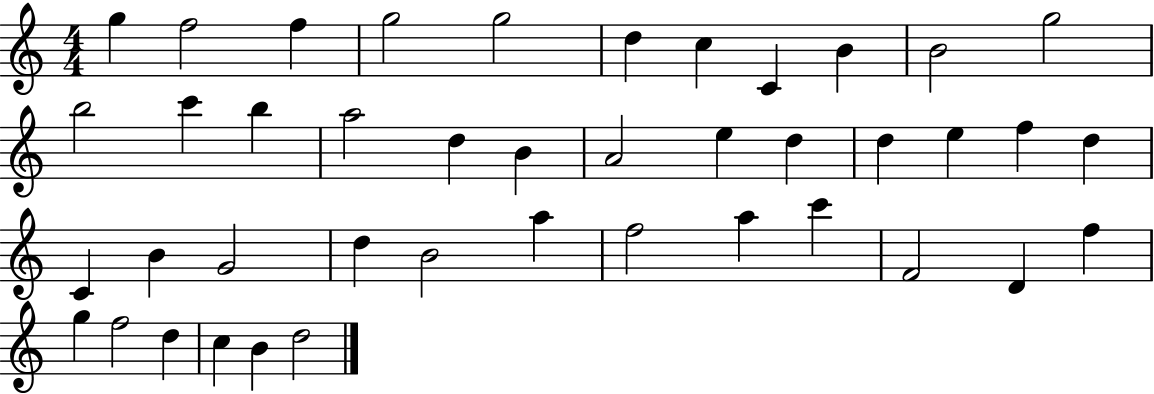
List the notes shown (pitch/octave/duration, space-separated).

G5/q F5/h F5/q G5/h G5/h D5/q C5/q C4/q B4/q B4/h G5/h B5/h C6/q B5/q A5/h D5/q B4/q A4/h E5/q D5/q D5/q E5/q F5/q D5/q C4/q B4/q G4/h D5/q B4/h A5/q F5/h A5/q C6/q F4/h D4/q F5/q G5/q F5/h D5/q C5/q B4/q D5/h